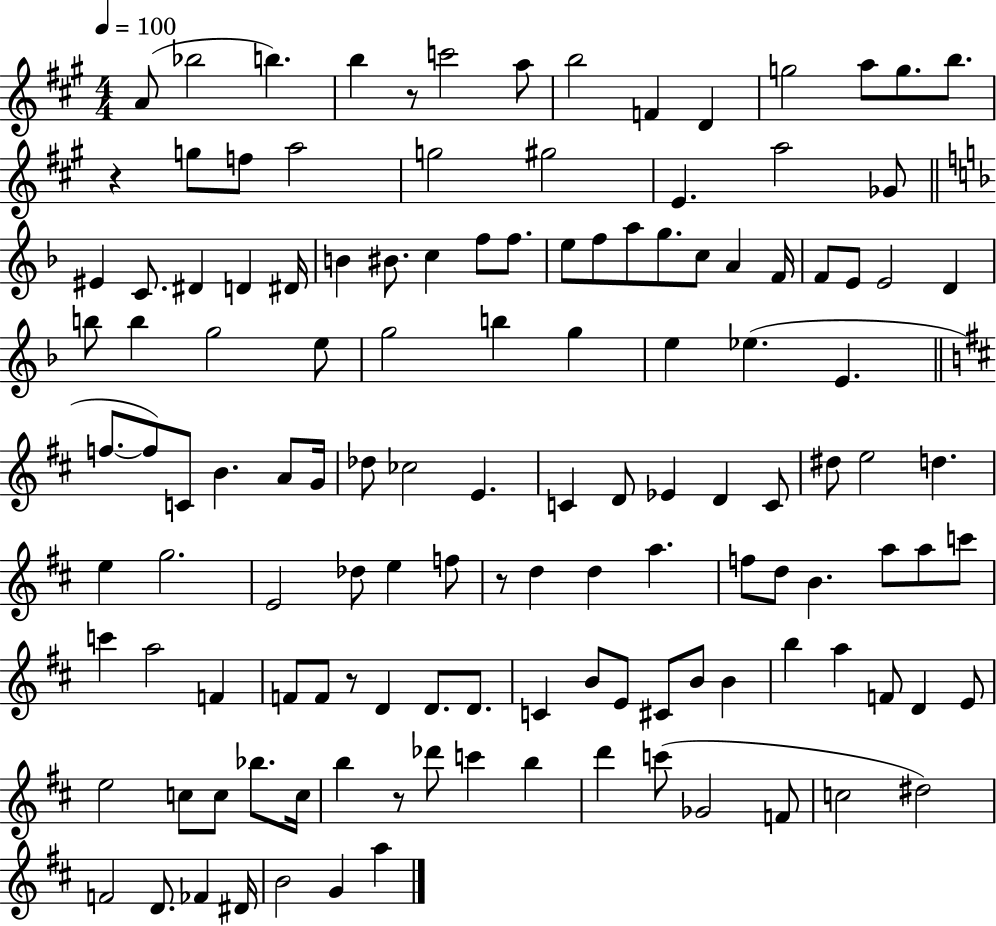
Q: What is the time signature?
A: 4/4